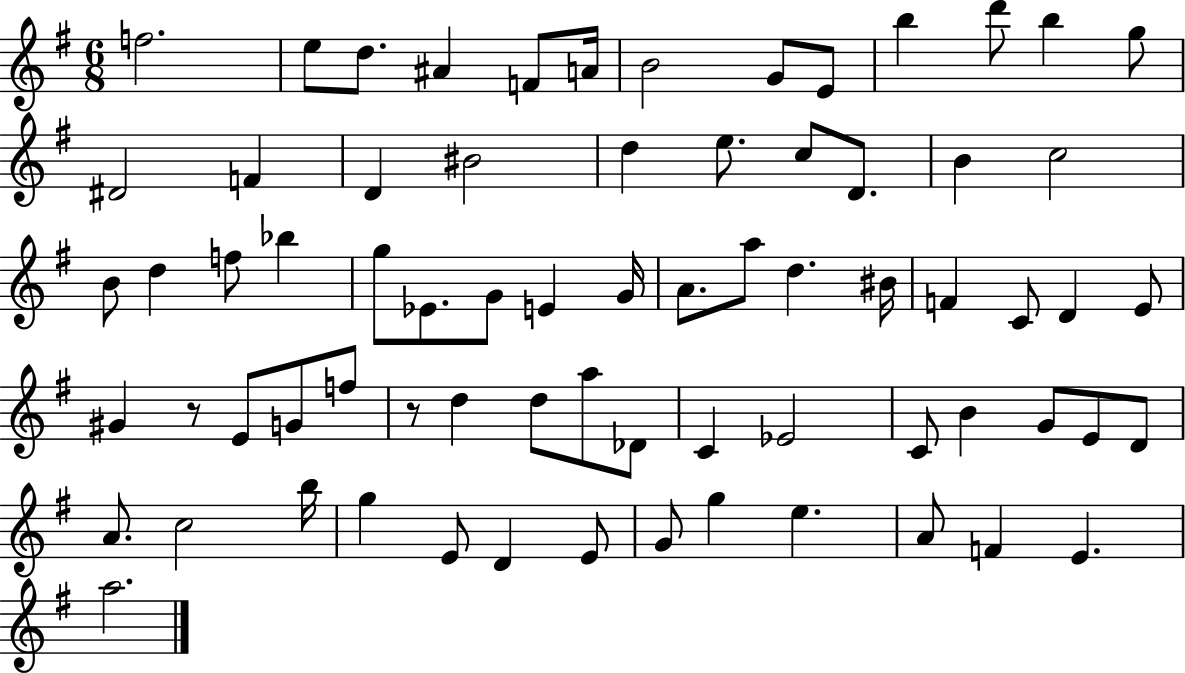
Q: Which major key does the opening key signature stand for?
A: G major